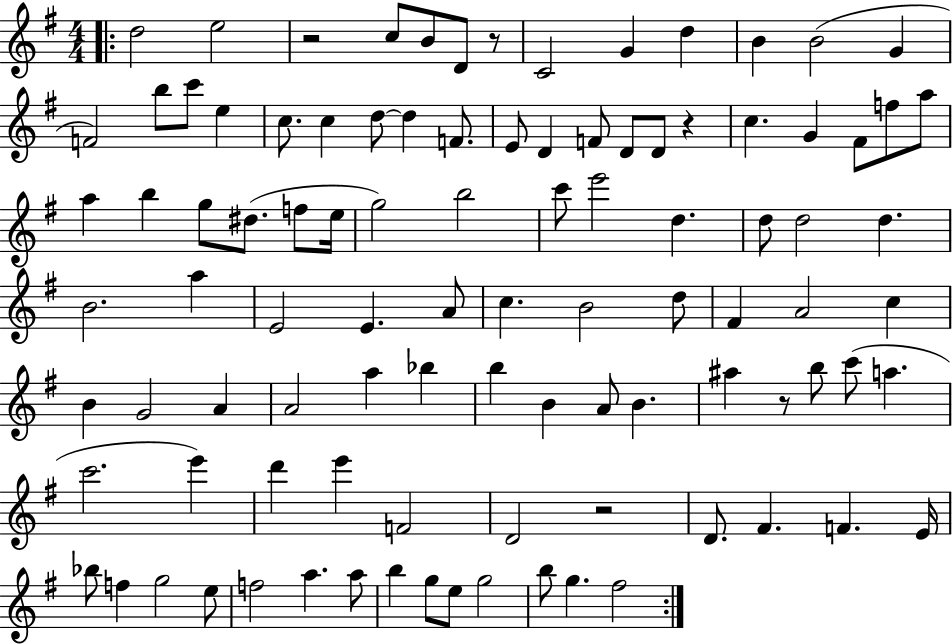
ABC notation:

X:1
T:
M:4/4
L:1/8
K:G
|: d4 e4 | z4 c B D z | C4 G2 d2 | B2 (B4 G2 |
=F4) b c' e2 | c3/2 c2 d- d2 =F3/2 | E D2 =F D D z2 | c3 G2 F =f a |
a2 b2 g (^d3/2 =f e/2 | g4) b4 | c' e'4 d3 | d d4 d3 |
B6 a2 | E4 E3 A | c3 B4 d | F2 A4 c2 |
B2 G4 A2 | A4 a2 _b2 | b2 B2 A B3 | ^a2 z b (c' =a3 |
c'6 e'2) | d'2 e'2 =F4 | D4 z4 | D3/2 F3 =F3 E/2 |
_b =f2 g4 e | =f4 a3 a | b2 g e g4 | b g3 f4 :|